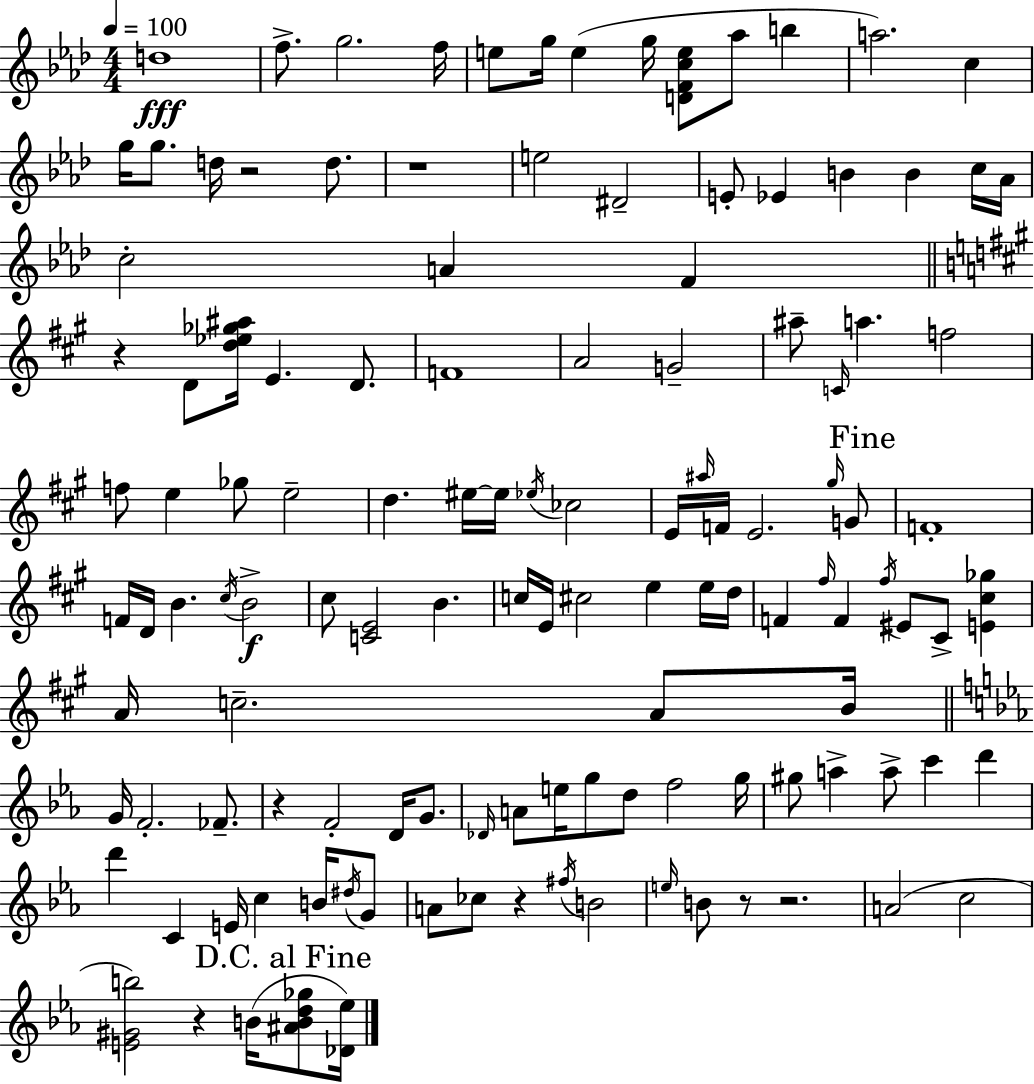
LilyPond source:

{
  \clef treble
  \numericTimeSignature
  \time 4/4
  \key aes \major
  \tempo 4 = 100
  d''1\fff | f''8.-> g''2. f''16 | e''8 g''16 e''4( g''16 <d' f' c'' e''>8 aes''8 b''4 | a''2.) c''4 | \break g''16 g''8. d''16 r2 d''8. | r1 | e''2 dis'2-- | e'8-. ees'4 b'4 b'4 c''16 aes'16 | \break c''2-. a'4 f'4 | \bar "||" \break \key a \major r4 d'8 <d'' ees'' ges'' ais''>16 e'4. d'8. | f'1 | a'2 g'2-- | ais''8-- \grace { c'16 } a''4. f''2 | \break f''8 e''4 ges''8 e''2-- | d''4. eis''16~ eis''16 \acciaccatura { ees''16 } ces''2 | e'16 \grace { ais''16 } f'16 e'2. \grace { gis''16 } g'8 | \once \override Score.RehearsalMark.break-visibility = #begin-of-line-invisible \once \override Score.RehearsalMark.self-alignment-X = #RIGHT \mark "Fine" f'1-. | \break f'16 d'16 b'4. \acciaccatura { cis''16 } b'2->\f | cis''8 <c' e'>2 b'4. | c''16 e'16 cis''2 e''4 e''16 d''16 | f'4 \grace { fis''16 } f'4 \acciaccatura { fis''16 } eis'8 cis'8-> <e' cis'' ges''>4 | \break a'16 c''2.-- a'8 b'16 | \bar "||" \break \key c \minor g'16 f'2.-. fes'8.-- | r4 f'2-. d'16 g'8. | \grace { des'16 } a'8 e''16 g''8 d''8 f''2 g''16 | gis''8 a''4-> a''8-> c'''4 d'''4 | \break d'''4 c'4 e'16 c''4 b'16 \acciaccatura { dis''16 } g'8 | a'8 ces''8 r4 \acciaccatura { fis''16 } b'2 | \grace { e''16 } b'8 r8 r2. | a'2( c''2 | \break <e' gis' b''>2) r4 b'16( <ais' b' d'' ges''>8 <des' ees''>16) | \once \override Score.RehearsalMark.break-visibility = #begin-of-line-invisible \once \override Score.RehearsalMark.self-alignment-X = #RIGHT \mark "D.C. al Fine" \bar "|."
}